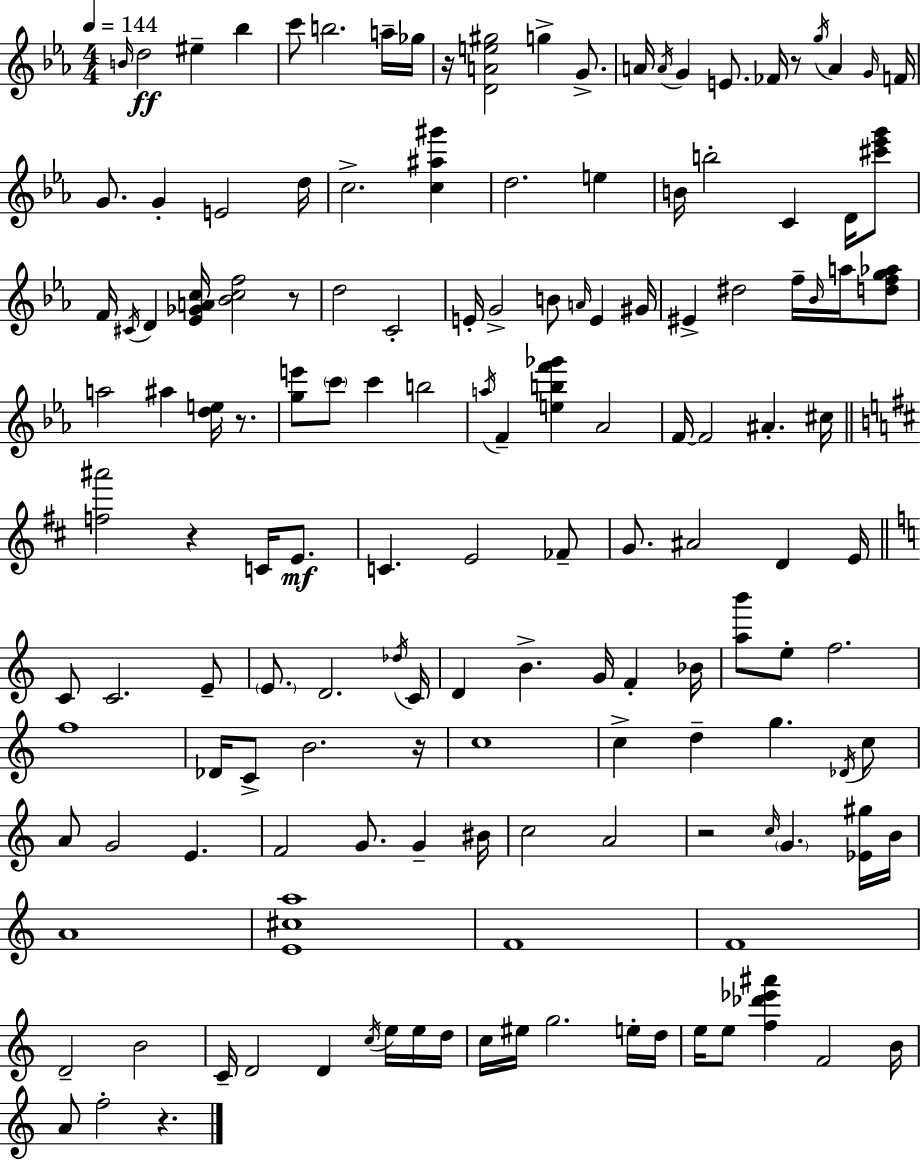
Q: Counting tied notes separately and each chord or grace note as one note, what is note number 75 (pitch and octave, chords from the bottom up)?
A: A#4